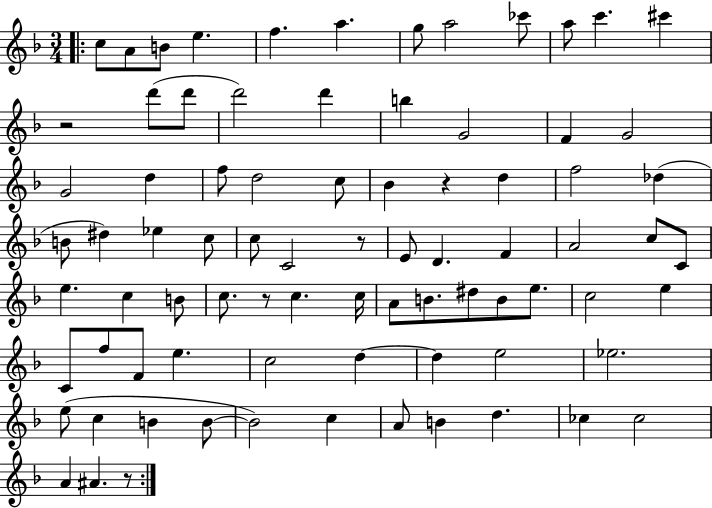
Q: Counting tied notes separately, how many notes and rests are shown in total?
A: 81